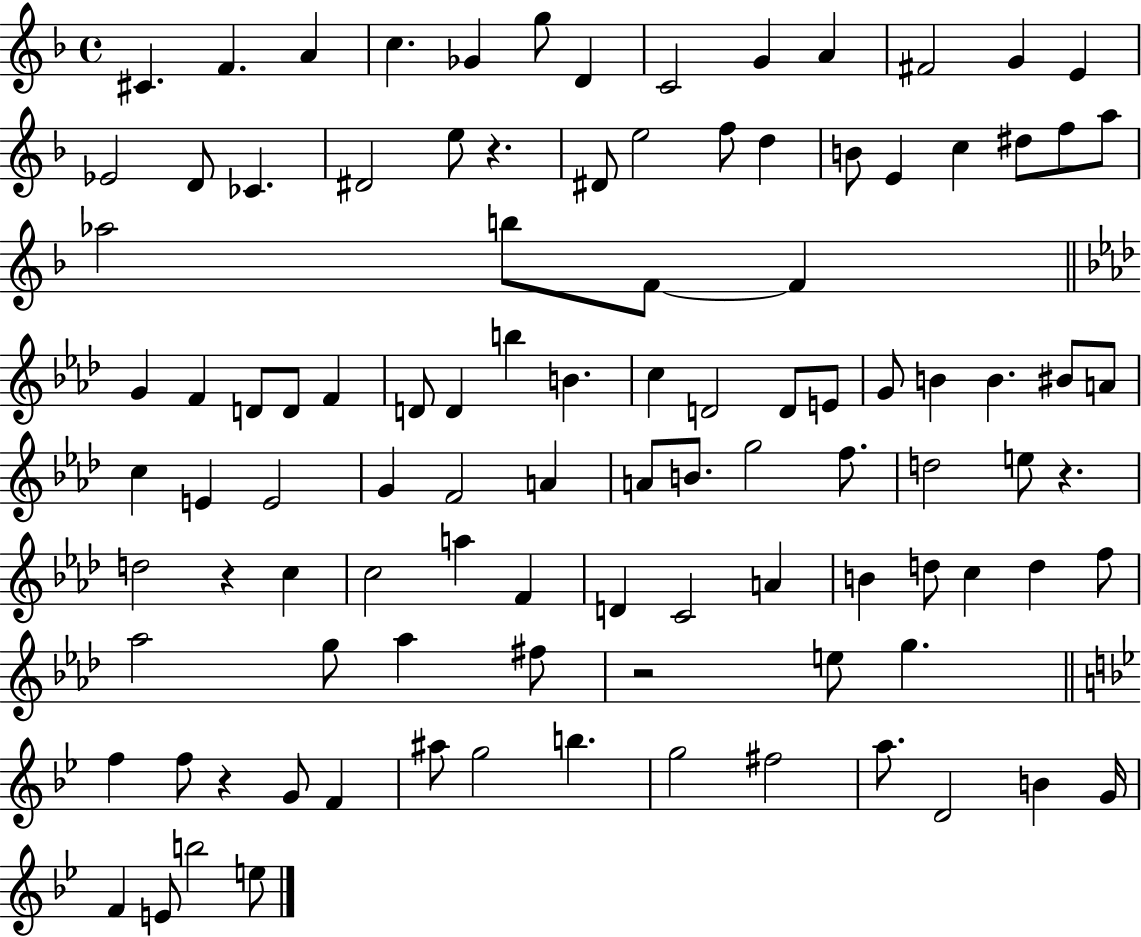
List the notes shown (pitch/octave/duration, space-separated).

C#4/q. F4/q. A4/q C5/q. Gb4/q G5/e D4/q C4/h G4/q A4/q F#4/h G4/q E4/q Eb4/h D4/e Cb4/q. D#4/h E5/e R/q. D#4/e E5/h F5/e D5/q B4/e E4/q C5/q D#5/e F5/e A5/e Ab5/h B5/e F4/e F4/q G4/q F4/q D4/e D4/e F4/q D4/e D4/q B5/q B4/q. C5/q D4/h D4/e E4/e G4/e B4/q B4/q. B#4/e A4/e C5/q E4/q E4/h G4/q F4/h A4/q A4/e B4/e. G5/h F5/e. D5/h E5/e R/q. D5/h R/q C5/q C5/h A5/q F4/q D4/q C4/h A4/q B4/q D5/e C5/q D5/q F5/e Ab5/h G5/e Ab5/q F#5/e R/h E5/e G5/q. F5/q F5/e R/q G4/e F4/q A#5/e G5/h B5/q. G5/h F#5/h A5/e. D4/h B4/q G4/s F4/q E4/e B5/h E5/e